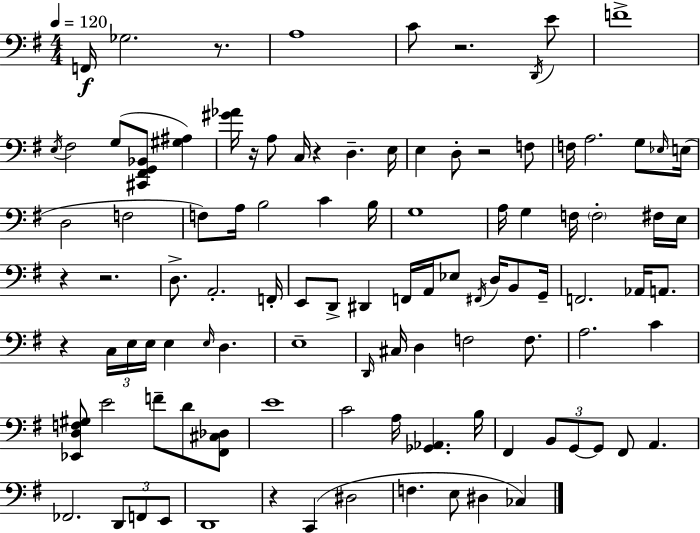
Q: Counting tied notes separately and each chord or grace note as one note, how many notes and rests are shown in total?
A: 105